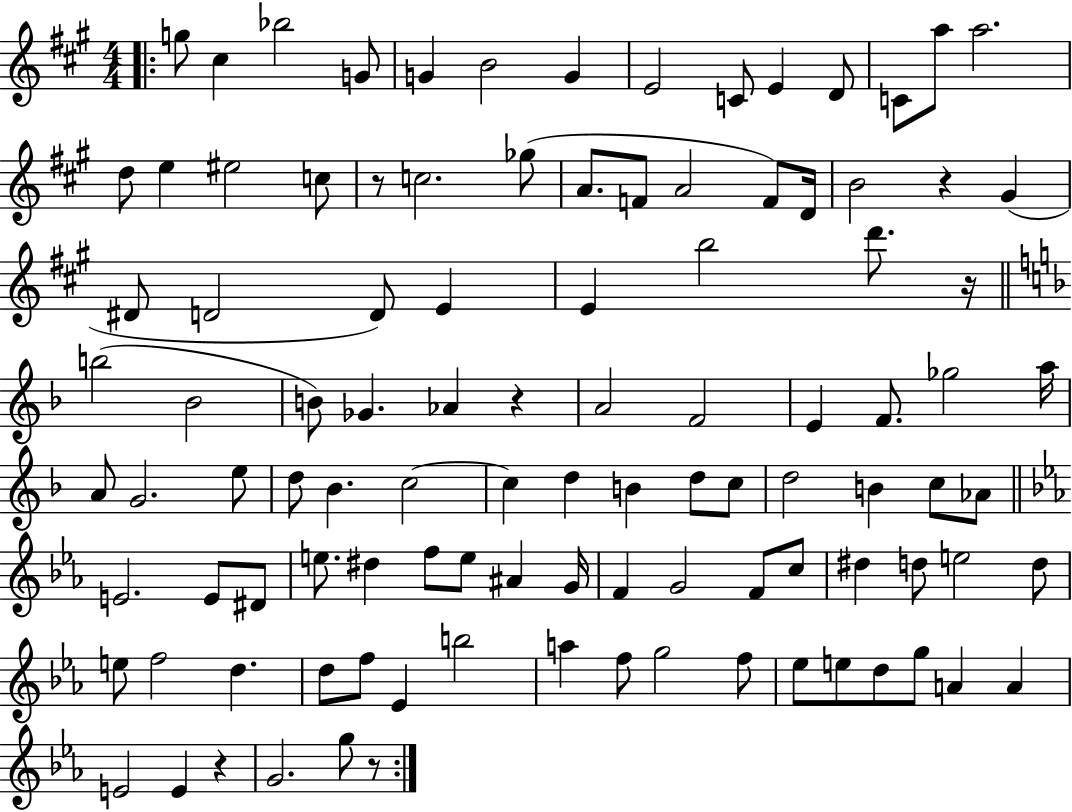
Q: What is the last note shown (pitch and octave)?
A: G5